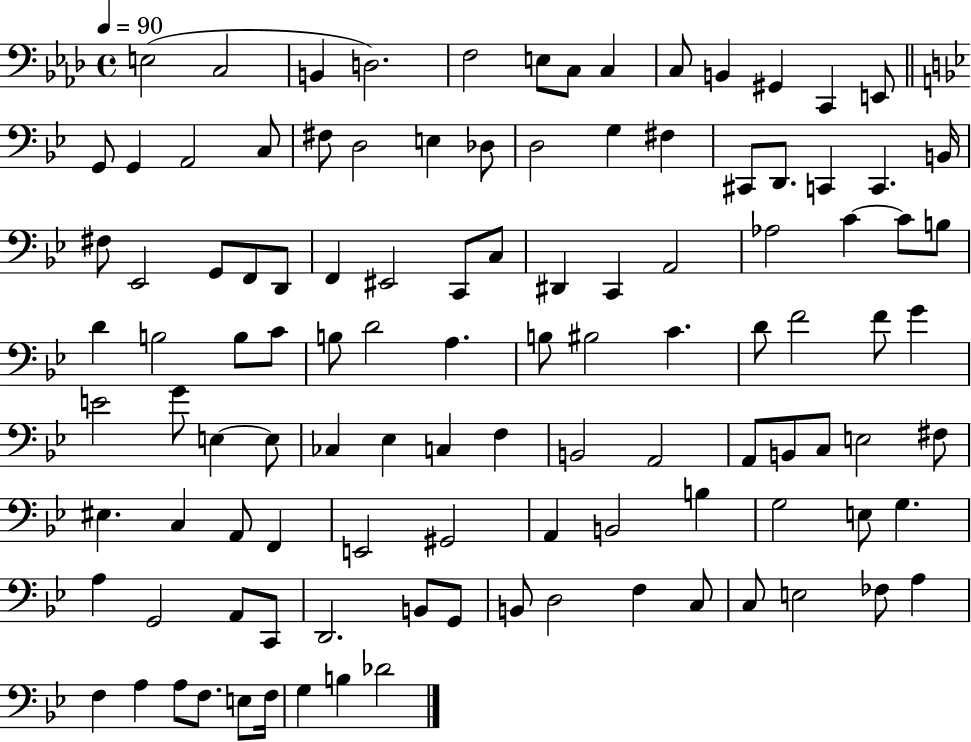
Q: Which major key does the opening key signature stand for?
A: Ab major